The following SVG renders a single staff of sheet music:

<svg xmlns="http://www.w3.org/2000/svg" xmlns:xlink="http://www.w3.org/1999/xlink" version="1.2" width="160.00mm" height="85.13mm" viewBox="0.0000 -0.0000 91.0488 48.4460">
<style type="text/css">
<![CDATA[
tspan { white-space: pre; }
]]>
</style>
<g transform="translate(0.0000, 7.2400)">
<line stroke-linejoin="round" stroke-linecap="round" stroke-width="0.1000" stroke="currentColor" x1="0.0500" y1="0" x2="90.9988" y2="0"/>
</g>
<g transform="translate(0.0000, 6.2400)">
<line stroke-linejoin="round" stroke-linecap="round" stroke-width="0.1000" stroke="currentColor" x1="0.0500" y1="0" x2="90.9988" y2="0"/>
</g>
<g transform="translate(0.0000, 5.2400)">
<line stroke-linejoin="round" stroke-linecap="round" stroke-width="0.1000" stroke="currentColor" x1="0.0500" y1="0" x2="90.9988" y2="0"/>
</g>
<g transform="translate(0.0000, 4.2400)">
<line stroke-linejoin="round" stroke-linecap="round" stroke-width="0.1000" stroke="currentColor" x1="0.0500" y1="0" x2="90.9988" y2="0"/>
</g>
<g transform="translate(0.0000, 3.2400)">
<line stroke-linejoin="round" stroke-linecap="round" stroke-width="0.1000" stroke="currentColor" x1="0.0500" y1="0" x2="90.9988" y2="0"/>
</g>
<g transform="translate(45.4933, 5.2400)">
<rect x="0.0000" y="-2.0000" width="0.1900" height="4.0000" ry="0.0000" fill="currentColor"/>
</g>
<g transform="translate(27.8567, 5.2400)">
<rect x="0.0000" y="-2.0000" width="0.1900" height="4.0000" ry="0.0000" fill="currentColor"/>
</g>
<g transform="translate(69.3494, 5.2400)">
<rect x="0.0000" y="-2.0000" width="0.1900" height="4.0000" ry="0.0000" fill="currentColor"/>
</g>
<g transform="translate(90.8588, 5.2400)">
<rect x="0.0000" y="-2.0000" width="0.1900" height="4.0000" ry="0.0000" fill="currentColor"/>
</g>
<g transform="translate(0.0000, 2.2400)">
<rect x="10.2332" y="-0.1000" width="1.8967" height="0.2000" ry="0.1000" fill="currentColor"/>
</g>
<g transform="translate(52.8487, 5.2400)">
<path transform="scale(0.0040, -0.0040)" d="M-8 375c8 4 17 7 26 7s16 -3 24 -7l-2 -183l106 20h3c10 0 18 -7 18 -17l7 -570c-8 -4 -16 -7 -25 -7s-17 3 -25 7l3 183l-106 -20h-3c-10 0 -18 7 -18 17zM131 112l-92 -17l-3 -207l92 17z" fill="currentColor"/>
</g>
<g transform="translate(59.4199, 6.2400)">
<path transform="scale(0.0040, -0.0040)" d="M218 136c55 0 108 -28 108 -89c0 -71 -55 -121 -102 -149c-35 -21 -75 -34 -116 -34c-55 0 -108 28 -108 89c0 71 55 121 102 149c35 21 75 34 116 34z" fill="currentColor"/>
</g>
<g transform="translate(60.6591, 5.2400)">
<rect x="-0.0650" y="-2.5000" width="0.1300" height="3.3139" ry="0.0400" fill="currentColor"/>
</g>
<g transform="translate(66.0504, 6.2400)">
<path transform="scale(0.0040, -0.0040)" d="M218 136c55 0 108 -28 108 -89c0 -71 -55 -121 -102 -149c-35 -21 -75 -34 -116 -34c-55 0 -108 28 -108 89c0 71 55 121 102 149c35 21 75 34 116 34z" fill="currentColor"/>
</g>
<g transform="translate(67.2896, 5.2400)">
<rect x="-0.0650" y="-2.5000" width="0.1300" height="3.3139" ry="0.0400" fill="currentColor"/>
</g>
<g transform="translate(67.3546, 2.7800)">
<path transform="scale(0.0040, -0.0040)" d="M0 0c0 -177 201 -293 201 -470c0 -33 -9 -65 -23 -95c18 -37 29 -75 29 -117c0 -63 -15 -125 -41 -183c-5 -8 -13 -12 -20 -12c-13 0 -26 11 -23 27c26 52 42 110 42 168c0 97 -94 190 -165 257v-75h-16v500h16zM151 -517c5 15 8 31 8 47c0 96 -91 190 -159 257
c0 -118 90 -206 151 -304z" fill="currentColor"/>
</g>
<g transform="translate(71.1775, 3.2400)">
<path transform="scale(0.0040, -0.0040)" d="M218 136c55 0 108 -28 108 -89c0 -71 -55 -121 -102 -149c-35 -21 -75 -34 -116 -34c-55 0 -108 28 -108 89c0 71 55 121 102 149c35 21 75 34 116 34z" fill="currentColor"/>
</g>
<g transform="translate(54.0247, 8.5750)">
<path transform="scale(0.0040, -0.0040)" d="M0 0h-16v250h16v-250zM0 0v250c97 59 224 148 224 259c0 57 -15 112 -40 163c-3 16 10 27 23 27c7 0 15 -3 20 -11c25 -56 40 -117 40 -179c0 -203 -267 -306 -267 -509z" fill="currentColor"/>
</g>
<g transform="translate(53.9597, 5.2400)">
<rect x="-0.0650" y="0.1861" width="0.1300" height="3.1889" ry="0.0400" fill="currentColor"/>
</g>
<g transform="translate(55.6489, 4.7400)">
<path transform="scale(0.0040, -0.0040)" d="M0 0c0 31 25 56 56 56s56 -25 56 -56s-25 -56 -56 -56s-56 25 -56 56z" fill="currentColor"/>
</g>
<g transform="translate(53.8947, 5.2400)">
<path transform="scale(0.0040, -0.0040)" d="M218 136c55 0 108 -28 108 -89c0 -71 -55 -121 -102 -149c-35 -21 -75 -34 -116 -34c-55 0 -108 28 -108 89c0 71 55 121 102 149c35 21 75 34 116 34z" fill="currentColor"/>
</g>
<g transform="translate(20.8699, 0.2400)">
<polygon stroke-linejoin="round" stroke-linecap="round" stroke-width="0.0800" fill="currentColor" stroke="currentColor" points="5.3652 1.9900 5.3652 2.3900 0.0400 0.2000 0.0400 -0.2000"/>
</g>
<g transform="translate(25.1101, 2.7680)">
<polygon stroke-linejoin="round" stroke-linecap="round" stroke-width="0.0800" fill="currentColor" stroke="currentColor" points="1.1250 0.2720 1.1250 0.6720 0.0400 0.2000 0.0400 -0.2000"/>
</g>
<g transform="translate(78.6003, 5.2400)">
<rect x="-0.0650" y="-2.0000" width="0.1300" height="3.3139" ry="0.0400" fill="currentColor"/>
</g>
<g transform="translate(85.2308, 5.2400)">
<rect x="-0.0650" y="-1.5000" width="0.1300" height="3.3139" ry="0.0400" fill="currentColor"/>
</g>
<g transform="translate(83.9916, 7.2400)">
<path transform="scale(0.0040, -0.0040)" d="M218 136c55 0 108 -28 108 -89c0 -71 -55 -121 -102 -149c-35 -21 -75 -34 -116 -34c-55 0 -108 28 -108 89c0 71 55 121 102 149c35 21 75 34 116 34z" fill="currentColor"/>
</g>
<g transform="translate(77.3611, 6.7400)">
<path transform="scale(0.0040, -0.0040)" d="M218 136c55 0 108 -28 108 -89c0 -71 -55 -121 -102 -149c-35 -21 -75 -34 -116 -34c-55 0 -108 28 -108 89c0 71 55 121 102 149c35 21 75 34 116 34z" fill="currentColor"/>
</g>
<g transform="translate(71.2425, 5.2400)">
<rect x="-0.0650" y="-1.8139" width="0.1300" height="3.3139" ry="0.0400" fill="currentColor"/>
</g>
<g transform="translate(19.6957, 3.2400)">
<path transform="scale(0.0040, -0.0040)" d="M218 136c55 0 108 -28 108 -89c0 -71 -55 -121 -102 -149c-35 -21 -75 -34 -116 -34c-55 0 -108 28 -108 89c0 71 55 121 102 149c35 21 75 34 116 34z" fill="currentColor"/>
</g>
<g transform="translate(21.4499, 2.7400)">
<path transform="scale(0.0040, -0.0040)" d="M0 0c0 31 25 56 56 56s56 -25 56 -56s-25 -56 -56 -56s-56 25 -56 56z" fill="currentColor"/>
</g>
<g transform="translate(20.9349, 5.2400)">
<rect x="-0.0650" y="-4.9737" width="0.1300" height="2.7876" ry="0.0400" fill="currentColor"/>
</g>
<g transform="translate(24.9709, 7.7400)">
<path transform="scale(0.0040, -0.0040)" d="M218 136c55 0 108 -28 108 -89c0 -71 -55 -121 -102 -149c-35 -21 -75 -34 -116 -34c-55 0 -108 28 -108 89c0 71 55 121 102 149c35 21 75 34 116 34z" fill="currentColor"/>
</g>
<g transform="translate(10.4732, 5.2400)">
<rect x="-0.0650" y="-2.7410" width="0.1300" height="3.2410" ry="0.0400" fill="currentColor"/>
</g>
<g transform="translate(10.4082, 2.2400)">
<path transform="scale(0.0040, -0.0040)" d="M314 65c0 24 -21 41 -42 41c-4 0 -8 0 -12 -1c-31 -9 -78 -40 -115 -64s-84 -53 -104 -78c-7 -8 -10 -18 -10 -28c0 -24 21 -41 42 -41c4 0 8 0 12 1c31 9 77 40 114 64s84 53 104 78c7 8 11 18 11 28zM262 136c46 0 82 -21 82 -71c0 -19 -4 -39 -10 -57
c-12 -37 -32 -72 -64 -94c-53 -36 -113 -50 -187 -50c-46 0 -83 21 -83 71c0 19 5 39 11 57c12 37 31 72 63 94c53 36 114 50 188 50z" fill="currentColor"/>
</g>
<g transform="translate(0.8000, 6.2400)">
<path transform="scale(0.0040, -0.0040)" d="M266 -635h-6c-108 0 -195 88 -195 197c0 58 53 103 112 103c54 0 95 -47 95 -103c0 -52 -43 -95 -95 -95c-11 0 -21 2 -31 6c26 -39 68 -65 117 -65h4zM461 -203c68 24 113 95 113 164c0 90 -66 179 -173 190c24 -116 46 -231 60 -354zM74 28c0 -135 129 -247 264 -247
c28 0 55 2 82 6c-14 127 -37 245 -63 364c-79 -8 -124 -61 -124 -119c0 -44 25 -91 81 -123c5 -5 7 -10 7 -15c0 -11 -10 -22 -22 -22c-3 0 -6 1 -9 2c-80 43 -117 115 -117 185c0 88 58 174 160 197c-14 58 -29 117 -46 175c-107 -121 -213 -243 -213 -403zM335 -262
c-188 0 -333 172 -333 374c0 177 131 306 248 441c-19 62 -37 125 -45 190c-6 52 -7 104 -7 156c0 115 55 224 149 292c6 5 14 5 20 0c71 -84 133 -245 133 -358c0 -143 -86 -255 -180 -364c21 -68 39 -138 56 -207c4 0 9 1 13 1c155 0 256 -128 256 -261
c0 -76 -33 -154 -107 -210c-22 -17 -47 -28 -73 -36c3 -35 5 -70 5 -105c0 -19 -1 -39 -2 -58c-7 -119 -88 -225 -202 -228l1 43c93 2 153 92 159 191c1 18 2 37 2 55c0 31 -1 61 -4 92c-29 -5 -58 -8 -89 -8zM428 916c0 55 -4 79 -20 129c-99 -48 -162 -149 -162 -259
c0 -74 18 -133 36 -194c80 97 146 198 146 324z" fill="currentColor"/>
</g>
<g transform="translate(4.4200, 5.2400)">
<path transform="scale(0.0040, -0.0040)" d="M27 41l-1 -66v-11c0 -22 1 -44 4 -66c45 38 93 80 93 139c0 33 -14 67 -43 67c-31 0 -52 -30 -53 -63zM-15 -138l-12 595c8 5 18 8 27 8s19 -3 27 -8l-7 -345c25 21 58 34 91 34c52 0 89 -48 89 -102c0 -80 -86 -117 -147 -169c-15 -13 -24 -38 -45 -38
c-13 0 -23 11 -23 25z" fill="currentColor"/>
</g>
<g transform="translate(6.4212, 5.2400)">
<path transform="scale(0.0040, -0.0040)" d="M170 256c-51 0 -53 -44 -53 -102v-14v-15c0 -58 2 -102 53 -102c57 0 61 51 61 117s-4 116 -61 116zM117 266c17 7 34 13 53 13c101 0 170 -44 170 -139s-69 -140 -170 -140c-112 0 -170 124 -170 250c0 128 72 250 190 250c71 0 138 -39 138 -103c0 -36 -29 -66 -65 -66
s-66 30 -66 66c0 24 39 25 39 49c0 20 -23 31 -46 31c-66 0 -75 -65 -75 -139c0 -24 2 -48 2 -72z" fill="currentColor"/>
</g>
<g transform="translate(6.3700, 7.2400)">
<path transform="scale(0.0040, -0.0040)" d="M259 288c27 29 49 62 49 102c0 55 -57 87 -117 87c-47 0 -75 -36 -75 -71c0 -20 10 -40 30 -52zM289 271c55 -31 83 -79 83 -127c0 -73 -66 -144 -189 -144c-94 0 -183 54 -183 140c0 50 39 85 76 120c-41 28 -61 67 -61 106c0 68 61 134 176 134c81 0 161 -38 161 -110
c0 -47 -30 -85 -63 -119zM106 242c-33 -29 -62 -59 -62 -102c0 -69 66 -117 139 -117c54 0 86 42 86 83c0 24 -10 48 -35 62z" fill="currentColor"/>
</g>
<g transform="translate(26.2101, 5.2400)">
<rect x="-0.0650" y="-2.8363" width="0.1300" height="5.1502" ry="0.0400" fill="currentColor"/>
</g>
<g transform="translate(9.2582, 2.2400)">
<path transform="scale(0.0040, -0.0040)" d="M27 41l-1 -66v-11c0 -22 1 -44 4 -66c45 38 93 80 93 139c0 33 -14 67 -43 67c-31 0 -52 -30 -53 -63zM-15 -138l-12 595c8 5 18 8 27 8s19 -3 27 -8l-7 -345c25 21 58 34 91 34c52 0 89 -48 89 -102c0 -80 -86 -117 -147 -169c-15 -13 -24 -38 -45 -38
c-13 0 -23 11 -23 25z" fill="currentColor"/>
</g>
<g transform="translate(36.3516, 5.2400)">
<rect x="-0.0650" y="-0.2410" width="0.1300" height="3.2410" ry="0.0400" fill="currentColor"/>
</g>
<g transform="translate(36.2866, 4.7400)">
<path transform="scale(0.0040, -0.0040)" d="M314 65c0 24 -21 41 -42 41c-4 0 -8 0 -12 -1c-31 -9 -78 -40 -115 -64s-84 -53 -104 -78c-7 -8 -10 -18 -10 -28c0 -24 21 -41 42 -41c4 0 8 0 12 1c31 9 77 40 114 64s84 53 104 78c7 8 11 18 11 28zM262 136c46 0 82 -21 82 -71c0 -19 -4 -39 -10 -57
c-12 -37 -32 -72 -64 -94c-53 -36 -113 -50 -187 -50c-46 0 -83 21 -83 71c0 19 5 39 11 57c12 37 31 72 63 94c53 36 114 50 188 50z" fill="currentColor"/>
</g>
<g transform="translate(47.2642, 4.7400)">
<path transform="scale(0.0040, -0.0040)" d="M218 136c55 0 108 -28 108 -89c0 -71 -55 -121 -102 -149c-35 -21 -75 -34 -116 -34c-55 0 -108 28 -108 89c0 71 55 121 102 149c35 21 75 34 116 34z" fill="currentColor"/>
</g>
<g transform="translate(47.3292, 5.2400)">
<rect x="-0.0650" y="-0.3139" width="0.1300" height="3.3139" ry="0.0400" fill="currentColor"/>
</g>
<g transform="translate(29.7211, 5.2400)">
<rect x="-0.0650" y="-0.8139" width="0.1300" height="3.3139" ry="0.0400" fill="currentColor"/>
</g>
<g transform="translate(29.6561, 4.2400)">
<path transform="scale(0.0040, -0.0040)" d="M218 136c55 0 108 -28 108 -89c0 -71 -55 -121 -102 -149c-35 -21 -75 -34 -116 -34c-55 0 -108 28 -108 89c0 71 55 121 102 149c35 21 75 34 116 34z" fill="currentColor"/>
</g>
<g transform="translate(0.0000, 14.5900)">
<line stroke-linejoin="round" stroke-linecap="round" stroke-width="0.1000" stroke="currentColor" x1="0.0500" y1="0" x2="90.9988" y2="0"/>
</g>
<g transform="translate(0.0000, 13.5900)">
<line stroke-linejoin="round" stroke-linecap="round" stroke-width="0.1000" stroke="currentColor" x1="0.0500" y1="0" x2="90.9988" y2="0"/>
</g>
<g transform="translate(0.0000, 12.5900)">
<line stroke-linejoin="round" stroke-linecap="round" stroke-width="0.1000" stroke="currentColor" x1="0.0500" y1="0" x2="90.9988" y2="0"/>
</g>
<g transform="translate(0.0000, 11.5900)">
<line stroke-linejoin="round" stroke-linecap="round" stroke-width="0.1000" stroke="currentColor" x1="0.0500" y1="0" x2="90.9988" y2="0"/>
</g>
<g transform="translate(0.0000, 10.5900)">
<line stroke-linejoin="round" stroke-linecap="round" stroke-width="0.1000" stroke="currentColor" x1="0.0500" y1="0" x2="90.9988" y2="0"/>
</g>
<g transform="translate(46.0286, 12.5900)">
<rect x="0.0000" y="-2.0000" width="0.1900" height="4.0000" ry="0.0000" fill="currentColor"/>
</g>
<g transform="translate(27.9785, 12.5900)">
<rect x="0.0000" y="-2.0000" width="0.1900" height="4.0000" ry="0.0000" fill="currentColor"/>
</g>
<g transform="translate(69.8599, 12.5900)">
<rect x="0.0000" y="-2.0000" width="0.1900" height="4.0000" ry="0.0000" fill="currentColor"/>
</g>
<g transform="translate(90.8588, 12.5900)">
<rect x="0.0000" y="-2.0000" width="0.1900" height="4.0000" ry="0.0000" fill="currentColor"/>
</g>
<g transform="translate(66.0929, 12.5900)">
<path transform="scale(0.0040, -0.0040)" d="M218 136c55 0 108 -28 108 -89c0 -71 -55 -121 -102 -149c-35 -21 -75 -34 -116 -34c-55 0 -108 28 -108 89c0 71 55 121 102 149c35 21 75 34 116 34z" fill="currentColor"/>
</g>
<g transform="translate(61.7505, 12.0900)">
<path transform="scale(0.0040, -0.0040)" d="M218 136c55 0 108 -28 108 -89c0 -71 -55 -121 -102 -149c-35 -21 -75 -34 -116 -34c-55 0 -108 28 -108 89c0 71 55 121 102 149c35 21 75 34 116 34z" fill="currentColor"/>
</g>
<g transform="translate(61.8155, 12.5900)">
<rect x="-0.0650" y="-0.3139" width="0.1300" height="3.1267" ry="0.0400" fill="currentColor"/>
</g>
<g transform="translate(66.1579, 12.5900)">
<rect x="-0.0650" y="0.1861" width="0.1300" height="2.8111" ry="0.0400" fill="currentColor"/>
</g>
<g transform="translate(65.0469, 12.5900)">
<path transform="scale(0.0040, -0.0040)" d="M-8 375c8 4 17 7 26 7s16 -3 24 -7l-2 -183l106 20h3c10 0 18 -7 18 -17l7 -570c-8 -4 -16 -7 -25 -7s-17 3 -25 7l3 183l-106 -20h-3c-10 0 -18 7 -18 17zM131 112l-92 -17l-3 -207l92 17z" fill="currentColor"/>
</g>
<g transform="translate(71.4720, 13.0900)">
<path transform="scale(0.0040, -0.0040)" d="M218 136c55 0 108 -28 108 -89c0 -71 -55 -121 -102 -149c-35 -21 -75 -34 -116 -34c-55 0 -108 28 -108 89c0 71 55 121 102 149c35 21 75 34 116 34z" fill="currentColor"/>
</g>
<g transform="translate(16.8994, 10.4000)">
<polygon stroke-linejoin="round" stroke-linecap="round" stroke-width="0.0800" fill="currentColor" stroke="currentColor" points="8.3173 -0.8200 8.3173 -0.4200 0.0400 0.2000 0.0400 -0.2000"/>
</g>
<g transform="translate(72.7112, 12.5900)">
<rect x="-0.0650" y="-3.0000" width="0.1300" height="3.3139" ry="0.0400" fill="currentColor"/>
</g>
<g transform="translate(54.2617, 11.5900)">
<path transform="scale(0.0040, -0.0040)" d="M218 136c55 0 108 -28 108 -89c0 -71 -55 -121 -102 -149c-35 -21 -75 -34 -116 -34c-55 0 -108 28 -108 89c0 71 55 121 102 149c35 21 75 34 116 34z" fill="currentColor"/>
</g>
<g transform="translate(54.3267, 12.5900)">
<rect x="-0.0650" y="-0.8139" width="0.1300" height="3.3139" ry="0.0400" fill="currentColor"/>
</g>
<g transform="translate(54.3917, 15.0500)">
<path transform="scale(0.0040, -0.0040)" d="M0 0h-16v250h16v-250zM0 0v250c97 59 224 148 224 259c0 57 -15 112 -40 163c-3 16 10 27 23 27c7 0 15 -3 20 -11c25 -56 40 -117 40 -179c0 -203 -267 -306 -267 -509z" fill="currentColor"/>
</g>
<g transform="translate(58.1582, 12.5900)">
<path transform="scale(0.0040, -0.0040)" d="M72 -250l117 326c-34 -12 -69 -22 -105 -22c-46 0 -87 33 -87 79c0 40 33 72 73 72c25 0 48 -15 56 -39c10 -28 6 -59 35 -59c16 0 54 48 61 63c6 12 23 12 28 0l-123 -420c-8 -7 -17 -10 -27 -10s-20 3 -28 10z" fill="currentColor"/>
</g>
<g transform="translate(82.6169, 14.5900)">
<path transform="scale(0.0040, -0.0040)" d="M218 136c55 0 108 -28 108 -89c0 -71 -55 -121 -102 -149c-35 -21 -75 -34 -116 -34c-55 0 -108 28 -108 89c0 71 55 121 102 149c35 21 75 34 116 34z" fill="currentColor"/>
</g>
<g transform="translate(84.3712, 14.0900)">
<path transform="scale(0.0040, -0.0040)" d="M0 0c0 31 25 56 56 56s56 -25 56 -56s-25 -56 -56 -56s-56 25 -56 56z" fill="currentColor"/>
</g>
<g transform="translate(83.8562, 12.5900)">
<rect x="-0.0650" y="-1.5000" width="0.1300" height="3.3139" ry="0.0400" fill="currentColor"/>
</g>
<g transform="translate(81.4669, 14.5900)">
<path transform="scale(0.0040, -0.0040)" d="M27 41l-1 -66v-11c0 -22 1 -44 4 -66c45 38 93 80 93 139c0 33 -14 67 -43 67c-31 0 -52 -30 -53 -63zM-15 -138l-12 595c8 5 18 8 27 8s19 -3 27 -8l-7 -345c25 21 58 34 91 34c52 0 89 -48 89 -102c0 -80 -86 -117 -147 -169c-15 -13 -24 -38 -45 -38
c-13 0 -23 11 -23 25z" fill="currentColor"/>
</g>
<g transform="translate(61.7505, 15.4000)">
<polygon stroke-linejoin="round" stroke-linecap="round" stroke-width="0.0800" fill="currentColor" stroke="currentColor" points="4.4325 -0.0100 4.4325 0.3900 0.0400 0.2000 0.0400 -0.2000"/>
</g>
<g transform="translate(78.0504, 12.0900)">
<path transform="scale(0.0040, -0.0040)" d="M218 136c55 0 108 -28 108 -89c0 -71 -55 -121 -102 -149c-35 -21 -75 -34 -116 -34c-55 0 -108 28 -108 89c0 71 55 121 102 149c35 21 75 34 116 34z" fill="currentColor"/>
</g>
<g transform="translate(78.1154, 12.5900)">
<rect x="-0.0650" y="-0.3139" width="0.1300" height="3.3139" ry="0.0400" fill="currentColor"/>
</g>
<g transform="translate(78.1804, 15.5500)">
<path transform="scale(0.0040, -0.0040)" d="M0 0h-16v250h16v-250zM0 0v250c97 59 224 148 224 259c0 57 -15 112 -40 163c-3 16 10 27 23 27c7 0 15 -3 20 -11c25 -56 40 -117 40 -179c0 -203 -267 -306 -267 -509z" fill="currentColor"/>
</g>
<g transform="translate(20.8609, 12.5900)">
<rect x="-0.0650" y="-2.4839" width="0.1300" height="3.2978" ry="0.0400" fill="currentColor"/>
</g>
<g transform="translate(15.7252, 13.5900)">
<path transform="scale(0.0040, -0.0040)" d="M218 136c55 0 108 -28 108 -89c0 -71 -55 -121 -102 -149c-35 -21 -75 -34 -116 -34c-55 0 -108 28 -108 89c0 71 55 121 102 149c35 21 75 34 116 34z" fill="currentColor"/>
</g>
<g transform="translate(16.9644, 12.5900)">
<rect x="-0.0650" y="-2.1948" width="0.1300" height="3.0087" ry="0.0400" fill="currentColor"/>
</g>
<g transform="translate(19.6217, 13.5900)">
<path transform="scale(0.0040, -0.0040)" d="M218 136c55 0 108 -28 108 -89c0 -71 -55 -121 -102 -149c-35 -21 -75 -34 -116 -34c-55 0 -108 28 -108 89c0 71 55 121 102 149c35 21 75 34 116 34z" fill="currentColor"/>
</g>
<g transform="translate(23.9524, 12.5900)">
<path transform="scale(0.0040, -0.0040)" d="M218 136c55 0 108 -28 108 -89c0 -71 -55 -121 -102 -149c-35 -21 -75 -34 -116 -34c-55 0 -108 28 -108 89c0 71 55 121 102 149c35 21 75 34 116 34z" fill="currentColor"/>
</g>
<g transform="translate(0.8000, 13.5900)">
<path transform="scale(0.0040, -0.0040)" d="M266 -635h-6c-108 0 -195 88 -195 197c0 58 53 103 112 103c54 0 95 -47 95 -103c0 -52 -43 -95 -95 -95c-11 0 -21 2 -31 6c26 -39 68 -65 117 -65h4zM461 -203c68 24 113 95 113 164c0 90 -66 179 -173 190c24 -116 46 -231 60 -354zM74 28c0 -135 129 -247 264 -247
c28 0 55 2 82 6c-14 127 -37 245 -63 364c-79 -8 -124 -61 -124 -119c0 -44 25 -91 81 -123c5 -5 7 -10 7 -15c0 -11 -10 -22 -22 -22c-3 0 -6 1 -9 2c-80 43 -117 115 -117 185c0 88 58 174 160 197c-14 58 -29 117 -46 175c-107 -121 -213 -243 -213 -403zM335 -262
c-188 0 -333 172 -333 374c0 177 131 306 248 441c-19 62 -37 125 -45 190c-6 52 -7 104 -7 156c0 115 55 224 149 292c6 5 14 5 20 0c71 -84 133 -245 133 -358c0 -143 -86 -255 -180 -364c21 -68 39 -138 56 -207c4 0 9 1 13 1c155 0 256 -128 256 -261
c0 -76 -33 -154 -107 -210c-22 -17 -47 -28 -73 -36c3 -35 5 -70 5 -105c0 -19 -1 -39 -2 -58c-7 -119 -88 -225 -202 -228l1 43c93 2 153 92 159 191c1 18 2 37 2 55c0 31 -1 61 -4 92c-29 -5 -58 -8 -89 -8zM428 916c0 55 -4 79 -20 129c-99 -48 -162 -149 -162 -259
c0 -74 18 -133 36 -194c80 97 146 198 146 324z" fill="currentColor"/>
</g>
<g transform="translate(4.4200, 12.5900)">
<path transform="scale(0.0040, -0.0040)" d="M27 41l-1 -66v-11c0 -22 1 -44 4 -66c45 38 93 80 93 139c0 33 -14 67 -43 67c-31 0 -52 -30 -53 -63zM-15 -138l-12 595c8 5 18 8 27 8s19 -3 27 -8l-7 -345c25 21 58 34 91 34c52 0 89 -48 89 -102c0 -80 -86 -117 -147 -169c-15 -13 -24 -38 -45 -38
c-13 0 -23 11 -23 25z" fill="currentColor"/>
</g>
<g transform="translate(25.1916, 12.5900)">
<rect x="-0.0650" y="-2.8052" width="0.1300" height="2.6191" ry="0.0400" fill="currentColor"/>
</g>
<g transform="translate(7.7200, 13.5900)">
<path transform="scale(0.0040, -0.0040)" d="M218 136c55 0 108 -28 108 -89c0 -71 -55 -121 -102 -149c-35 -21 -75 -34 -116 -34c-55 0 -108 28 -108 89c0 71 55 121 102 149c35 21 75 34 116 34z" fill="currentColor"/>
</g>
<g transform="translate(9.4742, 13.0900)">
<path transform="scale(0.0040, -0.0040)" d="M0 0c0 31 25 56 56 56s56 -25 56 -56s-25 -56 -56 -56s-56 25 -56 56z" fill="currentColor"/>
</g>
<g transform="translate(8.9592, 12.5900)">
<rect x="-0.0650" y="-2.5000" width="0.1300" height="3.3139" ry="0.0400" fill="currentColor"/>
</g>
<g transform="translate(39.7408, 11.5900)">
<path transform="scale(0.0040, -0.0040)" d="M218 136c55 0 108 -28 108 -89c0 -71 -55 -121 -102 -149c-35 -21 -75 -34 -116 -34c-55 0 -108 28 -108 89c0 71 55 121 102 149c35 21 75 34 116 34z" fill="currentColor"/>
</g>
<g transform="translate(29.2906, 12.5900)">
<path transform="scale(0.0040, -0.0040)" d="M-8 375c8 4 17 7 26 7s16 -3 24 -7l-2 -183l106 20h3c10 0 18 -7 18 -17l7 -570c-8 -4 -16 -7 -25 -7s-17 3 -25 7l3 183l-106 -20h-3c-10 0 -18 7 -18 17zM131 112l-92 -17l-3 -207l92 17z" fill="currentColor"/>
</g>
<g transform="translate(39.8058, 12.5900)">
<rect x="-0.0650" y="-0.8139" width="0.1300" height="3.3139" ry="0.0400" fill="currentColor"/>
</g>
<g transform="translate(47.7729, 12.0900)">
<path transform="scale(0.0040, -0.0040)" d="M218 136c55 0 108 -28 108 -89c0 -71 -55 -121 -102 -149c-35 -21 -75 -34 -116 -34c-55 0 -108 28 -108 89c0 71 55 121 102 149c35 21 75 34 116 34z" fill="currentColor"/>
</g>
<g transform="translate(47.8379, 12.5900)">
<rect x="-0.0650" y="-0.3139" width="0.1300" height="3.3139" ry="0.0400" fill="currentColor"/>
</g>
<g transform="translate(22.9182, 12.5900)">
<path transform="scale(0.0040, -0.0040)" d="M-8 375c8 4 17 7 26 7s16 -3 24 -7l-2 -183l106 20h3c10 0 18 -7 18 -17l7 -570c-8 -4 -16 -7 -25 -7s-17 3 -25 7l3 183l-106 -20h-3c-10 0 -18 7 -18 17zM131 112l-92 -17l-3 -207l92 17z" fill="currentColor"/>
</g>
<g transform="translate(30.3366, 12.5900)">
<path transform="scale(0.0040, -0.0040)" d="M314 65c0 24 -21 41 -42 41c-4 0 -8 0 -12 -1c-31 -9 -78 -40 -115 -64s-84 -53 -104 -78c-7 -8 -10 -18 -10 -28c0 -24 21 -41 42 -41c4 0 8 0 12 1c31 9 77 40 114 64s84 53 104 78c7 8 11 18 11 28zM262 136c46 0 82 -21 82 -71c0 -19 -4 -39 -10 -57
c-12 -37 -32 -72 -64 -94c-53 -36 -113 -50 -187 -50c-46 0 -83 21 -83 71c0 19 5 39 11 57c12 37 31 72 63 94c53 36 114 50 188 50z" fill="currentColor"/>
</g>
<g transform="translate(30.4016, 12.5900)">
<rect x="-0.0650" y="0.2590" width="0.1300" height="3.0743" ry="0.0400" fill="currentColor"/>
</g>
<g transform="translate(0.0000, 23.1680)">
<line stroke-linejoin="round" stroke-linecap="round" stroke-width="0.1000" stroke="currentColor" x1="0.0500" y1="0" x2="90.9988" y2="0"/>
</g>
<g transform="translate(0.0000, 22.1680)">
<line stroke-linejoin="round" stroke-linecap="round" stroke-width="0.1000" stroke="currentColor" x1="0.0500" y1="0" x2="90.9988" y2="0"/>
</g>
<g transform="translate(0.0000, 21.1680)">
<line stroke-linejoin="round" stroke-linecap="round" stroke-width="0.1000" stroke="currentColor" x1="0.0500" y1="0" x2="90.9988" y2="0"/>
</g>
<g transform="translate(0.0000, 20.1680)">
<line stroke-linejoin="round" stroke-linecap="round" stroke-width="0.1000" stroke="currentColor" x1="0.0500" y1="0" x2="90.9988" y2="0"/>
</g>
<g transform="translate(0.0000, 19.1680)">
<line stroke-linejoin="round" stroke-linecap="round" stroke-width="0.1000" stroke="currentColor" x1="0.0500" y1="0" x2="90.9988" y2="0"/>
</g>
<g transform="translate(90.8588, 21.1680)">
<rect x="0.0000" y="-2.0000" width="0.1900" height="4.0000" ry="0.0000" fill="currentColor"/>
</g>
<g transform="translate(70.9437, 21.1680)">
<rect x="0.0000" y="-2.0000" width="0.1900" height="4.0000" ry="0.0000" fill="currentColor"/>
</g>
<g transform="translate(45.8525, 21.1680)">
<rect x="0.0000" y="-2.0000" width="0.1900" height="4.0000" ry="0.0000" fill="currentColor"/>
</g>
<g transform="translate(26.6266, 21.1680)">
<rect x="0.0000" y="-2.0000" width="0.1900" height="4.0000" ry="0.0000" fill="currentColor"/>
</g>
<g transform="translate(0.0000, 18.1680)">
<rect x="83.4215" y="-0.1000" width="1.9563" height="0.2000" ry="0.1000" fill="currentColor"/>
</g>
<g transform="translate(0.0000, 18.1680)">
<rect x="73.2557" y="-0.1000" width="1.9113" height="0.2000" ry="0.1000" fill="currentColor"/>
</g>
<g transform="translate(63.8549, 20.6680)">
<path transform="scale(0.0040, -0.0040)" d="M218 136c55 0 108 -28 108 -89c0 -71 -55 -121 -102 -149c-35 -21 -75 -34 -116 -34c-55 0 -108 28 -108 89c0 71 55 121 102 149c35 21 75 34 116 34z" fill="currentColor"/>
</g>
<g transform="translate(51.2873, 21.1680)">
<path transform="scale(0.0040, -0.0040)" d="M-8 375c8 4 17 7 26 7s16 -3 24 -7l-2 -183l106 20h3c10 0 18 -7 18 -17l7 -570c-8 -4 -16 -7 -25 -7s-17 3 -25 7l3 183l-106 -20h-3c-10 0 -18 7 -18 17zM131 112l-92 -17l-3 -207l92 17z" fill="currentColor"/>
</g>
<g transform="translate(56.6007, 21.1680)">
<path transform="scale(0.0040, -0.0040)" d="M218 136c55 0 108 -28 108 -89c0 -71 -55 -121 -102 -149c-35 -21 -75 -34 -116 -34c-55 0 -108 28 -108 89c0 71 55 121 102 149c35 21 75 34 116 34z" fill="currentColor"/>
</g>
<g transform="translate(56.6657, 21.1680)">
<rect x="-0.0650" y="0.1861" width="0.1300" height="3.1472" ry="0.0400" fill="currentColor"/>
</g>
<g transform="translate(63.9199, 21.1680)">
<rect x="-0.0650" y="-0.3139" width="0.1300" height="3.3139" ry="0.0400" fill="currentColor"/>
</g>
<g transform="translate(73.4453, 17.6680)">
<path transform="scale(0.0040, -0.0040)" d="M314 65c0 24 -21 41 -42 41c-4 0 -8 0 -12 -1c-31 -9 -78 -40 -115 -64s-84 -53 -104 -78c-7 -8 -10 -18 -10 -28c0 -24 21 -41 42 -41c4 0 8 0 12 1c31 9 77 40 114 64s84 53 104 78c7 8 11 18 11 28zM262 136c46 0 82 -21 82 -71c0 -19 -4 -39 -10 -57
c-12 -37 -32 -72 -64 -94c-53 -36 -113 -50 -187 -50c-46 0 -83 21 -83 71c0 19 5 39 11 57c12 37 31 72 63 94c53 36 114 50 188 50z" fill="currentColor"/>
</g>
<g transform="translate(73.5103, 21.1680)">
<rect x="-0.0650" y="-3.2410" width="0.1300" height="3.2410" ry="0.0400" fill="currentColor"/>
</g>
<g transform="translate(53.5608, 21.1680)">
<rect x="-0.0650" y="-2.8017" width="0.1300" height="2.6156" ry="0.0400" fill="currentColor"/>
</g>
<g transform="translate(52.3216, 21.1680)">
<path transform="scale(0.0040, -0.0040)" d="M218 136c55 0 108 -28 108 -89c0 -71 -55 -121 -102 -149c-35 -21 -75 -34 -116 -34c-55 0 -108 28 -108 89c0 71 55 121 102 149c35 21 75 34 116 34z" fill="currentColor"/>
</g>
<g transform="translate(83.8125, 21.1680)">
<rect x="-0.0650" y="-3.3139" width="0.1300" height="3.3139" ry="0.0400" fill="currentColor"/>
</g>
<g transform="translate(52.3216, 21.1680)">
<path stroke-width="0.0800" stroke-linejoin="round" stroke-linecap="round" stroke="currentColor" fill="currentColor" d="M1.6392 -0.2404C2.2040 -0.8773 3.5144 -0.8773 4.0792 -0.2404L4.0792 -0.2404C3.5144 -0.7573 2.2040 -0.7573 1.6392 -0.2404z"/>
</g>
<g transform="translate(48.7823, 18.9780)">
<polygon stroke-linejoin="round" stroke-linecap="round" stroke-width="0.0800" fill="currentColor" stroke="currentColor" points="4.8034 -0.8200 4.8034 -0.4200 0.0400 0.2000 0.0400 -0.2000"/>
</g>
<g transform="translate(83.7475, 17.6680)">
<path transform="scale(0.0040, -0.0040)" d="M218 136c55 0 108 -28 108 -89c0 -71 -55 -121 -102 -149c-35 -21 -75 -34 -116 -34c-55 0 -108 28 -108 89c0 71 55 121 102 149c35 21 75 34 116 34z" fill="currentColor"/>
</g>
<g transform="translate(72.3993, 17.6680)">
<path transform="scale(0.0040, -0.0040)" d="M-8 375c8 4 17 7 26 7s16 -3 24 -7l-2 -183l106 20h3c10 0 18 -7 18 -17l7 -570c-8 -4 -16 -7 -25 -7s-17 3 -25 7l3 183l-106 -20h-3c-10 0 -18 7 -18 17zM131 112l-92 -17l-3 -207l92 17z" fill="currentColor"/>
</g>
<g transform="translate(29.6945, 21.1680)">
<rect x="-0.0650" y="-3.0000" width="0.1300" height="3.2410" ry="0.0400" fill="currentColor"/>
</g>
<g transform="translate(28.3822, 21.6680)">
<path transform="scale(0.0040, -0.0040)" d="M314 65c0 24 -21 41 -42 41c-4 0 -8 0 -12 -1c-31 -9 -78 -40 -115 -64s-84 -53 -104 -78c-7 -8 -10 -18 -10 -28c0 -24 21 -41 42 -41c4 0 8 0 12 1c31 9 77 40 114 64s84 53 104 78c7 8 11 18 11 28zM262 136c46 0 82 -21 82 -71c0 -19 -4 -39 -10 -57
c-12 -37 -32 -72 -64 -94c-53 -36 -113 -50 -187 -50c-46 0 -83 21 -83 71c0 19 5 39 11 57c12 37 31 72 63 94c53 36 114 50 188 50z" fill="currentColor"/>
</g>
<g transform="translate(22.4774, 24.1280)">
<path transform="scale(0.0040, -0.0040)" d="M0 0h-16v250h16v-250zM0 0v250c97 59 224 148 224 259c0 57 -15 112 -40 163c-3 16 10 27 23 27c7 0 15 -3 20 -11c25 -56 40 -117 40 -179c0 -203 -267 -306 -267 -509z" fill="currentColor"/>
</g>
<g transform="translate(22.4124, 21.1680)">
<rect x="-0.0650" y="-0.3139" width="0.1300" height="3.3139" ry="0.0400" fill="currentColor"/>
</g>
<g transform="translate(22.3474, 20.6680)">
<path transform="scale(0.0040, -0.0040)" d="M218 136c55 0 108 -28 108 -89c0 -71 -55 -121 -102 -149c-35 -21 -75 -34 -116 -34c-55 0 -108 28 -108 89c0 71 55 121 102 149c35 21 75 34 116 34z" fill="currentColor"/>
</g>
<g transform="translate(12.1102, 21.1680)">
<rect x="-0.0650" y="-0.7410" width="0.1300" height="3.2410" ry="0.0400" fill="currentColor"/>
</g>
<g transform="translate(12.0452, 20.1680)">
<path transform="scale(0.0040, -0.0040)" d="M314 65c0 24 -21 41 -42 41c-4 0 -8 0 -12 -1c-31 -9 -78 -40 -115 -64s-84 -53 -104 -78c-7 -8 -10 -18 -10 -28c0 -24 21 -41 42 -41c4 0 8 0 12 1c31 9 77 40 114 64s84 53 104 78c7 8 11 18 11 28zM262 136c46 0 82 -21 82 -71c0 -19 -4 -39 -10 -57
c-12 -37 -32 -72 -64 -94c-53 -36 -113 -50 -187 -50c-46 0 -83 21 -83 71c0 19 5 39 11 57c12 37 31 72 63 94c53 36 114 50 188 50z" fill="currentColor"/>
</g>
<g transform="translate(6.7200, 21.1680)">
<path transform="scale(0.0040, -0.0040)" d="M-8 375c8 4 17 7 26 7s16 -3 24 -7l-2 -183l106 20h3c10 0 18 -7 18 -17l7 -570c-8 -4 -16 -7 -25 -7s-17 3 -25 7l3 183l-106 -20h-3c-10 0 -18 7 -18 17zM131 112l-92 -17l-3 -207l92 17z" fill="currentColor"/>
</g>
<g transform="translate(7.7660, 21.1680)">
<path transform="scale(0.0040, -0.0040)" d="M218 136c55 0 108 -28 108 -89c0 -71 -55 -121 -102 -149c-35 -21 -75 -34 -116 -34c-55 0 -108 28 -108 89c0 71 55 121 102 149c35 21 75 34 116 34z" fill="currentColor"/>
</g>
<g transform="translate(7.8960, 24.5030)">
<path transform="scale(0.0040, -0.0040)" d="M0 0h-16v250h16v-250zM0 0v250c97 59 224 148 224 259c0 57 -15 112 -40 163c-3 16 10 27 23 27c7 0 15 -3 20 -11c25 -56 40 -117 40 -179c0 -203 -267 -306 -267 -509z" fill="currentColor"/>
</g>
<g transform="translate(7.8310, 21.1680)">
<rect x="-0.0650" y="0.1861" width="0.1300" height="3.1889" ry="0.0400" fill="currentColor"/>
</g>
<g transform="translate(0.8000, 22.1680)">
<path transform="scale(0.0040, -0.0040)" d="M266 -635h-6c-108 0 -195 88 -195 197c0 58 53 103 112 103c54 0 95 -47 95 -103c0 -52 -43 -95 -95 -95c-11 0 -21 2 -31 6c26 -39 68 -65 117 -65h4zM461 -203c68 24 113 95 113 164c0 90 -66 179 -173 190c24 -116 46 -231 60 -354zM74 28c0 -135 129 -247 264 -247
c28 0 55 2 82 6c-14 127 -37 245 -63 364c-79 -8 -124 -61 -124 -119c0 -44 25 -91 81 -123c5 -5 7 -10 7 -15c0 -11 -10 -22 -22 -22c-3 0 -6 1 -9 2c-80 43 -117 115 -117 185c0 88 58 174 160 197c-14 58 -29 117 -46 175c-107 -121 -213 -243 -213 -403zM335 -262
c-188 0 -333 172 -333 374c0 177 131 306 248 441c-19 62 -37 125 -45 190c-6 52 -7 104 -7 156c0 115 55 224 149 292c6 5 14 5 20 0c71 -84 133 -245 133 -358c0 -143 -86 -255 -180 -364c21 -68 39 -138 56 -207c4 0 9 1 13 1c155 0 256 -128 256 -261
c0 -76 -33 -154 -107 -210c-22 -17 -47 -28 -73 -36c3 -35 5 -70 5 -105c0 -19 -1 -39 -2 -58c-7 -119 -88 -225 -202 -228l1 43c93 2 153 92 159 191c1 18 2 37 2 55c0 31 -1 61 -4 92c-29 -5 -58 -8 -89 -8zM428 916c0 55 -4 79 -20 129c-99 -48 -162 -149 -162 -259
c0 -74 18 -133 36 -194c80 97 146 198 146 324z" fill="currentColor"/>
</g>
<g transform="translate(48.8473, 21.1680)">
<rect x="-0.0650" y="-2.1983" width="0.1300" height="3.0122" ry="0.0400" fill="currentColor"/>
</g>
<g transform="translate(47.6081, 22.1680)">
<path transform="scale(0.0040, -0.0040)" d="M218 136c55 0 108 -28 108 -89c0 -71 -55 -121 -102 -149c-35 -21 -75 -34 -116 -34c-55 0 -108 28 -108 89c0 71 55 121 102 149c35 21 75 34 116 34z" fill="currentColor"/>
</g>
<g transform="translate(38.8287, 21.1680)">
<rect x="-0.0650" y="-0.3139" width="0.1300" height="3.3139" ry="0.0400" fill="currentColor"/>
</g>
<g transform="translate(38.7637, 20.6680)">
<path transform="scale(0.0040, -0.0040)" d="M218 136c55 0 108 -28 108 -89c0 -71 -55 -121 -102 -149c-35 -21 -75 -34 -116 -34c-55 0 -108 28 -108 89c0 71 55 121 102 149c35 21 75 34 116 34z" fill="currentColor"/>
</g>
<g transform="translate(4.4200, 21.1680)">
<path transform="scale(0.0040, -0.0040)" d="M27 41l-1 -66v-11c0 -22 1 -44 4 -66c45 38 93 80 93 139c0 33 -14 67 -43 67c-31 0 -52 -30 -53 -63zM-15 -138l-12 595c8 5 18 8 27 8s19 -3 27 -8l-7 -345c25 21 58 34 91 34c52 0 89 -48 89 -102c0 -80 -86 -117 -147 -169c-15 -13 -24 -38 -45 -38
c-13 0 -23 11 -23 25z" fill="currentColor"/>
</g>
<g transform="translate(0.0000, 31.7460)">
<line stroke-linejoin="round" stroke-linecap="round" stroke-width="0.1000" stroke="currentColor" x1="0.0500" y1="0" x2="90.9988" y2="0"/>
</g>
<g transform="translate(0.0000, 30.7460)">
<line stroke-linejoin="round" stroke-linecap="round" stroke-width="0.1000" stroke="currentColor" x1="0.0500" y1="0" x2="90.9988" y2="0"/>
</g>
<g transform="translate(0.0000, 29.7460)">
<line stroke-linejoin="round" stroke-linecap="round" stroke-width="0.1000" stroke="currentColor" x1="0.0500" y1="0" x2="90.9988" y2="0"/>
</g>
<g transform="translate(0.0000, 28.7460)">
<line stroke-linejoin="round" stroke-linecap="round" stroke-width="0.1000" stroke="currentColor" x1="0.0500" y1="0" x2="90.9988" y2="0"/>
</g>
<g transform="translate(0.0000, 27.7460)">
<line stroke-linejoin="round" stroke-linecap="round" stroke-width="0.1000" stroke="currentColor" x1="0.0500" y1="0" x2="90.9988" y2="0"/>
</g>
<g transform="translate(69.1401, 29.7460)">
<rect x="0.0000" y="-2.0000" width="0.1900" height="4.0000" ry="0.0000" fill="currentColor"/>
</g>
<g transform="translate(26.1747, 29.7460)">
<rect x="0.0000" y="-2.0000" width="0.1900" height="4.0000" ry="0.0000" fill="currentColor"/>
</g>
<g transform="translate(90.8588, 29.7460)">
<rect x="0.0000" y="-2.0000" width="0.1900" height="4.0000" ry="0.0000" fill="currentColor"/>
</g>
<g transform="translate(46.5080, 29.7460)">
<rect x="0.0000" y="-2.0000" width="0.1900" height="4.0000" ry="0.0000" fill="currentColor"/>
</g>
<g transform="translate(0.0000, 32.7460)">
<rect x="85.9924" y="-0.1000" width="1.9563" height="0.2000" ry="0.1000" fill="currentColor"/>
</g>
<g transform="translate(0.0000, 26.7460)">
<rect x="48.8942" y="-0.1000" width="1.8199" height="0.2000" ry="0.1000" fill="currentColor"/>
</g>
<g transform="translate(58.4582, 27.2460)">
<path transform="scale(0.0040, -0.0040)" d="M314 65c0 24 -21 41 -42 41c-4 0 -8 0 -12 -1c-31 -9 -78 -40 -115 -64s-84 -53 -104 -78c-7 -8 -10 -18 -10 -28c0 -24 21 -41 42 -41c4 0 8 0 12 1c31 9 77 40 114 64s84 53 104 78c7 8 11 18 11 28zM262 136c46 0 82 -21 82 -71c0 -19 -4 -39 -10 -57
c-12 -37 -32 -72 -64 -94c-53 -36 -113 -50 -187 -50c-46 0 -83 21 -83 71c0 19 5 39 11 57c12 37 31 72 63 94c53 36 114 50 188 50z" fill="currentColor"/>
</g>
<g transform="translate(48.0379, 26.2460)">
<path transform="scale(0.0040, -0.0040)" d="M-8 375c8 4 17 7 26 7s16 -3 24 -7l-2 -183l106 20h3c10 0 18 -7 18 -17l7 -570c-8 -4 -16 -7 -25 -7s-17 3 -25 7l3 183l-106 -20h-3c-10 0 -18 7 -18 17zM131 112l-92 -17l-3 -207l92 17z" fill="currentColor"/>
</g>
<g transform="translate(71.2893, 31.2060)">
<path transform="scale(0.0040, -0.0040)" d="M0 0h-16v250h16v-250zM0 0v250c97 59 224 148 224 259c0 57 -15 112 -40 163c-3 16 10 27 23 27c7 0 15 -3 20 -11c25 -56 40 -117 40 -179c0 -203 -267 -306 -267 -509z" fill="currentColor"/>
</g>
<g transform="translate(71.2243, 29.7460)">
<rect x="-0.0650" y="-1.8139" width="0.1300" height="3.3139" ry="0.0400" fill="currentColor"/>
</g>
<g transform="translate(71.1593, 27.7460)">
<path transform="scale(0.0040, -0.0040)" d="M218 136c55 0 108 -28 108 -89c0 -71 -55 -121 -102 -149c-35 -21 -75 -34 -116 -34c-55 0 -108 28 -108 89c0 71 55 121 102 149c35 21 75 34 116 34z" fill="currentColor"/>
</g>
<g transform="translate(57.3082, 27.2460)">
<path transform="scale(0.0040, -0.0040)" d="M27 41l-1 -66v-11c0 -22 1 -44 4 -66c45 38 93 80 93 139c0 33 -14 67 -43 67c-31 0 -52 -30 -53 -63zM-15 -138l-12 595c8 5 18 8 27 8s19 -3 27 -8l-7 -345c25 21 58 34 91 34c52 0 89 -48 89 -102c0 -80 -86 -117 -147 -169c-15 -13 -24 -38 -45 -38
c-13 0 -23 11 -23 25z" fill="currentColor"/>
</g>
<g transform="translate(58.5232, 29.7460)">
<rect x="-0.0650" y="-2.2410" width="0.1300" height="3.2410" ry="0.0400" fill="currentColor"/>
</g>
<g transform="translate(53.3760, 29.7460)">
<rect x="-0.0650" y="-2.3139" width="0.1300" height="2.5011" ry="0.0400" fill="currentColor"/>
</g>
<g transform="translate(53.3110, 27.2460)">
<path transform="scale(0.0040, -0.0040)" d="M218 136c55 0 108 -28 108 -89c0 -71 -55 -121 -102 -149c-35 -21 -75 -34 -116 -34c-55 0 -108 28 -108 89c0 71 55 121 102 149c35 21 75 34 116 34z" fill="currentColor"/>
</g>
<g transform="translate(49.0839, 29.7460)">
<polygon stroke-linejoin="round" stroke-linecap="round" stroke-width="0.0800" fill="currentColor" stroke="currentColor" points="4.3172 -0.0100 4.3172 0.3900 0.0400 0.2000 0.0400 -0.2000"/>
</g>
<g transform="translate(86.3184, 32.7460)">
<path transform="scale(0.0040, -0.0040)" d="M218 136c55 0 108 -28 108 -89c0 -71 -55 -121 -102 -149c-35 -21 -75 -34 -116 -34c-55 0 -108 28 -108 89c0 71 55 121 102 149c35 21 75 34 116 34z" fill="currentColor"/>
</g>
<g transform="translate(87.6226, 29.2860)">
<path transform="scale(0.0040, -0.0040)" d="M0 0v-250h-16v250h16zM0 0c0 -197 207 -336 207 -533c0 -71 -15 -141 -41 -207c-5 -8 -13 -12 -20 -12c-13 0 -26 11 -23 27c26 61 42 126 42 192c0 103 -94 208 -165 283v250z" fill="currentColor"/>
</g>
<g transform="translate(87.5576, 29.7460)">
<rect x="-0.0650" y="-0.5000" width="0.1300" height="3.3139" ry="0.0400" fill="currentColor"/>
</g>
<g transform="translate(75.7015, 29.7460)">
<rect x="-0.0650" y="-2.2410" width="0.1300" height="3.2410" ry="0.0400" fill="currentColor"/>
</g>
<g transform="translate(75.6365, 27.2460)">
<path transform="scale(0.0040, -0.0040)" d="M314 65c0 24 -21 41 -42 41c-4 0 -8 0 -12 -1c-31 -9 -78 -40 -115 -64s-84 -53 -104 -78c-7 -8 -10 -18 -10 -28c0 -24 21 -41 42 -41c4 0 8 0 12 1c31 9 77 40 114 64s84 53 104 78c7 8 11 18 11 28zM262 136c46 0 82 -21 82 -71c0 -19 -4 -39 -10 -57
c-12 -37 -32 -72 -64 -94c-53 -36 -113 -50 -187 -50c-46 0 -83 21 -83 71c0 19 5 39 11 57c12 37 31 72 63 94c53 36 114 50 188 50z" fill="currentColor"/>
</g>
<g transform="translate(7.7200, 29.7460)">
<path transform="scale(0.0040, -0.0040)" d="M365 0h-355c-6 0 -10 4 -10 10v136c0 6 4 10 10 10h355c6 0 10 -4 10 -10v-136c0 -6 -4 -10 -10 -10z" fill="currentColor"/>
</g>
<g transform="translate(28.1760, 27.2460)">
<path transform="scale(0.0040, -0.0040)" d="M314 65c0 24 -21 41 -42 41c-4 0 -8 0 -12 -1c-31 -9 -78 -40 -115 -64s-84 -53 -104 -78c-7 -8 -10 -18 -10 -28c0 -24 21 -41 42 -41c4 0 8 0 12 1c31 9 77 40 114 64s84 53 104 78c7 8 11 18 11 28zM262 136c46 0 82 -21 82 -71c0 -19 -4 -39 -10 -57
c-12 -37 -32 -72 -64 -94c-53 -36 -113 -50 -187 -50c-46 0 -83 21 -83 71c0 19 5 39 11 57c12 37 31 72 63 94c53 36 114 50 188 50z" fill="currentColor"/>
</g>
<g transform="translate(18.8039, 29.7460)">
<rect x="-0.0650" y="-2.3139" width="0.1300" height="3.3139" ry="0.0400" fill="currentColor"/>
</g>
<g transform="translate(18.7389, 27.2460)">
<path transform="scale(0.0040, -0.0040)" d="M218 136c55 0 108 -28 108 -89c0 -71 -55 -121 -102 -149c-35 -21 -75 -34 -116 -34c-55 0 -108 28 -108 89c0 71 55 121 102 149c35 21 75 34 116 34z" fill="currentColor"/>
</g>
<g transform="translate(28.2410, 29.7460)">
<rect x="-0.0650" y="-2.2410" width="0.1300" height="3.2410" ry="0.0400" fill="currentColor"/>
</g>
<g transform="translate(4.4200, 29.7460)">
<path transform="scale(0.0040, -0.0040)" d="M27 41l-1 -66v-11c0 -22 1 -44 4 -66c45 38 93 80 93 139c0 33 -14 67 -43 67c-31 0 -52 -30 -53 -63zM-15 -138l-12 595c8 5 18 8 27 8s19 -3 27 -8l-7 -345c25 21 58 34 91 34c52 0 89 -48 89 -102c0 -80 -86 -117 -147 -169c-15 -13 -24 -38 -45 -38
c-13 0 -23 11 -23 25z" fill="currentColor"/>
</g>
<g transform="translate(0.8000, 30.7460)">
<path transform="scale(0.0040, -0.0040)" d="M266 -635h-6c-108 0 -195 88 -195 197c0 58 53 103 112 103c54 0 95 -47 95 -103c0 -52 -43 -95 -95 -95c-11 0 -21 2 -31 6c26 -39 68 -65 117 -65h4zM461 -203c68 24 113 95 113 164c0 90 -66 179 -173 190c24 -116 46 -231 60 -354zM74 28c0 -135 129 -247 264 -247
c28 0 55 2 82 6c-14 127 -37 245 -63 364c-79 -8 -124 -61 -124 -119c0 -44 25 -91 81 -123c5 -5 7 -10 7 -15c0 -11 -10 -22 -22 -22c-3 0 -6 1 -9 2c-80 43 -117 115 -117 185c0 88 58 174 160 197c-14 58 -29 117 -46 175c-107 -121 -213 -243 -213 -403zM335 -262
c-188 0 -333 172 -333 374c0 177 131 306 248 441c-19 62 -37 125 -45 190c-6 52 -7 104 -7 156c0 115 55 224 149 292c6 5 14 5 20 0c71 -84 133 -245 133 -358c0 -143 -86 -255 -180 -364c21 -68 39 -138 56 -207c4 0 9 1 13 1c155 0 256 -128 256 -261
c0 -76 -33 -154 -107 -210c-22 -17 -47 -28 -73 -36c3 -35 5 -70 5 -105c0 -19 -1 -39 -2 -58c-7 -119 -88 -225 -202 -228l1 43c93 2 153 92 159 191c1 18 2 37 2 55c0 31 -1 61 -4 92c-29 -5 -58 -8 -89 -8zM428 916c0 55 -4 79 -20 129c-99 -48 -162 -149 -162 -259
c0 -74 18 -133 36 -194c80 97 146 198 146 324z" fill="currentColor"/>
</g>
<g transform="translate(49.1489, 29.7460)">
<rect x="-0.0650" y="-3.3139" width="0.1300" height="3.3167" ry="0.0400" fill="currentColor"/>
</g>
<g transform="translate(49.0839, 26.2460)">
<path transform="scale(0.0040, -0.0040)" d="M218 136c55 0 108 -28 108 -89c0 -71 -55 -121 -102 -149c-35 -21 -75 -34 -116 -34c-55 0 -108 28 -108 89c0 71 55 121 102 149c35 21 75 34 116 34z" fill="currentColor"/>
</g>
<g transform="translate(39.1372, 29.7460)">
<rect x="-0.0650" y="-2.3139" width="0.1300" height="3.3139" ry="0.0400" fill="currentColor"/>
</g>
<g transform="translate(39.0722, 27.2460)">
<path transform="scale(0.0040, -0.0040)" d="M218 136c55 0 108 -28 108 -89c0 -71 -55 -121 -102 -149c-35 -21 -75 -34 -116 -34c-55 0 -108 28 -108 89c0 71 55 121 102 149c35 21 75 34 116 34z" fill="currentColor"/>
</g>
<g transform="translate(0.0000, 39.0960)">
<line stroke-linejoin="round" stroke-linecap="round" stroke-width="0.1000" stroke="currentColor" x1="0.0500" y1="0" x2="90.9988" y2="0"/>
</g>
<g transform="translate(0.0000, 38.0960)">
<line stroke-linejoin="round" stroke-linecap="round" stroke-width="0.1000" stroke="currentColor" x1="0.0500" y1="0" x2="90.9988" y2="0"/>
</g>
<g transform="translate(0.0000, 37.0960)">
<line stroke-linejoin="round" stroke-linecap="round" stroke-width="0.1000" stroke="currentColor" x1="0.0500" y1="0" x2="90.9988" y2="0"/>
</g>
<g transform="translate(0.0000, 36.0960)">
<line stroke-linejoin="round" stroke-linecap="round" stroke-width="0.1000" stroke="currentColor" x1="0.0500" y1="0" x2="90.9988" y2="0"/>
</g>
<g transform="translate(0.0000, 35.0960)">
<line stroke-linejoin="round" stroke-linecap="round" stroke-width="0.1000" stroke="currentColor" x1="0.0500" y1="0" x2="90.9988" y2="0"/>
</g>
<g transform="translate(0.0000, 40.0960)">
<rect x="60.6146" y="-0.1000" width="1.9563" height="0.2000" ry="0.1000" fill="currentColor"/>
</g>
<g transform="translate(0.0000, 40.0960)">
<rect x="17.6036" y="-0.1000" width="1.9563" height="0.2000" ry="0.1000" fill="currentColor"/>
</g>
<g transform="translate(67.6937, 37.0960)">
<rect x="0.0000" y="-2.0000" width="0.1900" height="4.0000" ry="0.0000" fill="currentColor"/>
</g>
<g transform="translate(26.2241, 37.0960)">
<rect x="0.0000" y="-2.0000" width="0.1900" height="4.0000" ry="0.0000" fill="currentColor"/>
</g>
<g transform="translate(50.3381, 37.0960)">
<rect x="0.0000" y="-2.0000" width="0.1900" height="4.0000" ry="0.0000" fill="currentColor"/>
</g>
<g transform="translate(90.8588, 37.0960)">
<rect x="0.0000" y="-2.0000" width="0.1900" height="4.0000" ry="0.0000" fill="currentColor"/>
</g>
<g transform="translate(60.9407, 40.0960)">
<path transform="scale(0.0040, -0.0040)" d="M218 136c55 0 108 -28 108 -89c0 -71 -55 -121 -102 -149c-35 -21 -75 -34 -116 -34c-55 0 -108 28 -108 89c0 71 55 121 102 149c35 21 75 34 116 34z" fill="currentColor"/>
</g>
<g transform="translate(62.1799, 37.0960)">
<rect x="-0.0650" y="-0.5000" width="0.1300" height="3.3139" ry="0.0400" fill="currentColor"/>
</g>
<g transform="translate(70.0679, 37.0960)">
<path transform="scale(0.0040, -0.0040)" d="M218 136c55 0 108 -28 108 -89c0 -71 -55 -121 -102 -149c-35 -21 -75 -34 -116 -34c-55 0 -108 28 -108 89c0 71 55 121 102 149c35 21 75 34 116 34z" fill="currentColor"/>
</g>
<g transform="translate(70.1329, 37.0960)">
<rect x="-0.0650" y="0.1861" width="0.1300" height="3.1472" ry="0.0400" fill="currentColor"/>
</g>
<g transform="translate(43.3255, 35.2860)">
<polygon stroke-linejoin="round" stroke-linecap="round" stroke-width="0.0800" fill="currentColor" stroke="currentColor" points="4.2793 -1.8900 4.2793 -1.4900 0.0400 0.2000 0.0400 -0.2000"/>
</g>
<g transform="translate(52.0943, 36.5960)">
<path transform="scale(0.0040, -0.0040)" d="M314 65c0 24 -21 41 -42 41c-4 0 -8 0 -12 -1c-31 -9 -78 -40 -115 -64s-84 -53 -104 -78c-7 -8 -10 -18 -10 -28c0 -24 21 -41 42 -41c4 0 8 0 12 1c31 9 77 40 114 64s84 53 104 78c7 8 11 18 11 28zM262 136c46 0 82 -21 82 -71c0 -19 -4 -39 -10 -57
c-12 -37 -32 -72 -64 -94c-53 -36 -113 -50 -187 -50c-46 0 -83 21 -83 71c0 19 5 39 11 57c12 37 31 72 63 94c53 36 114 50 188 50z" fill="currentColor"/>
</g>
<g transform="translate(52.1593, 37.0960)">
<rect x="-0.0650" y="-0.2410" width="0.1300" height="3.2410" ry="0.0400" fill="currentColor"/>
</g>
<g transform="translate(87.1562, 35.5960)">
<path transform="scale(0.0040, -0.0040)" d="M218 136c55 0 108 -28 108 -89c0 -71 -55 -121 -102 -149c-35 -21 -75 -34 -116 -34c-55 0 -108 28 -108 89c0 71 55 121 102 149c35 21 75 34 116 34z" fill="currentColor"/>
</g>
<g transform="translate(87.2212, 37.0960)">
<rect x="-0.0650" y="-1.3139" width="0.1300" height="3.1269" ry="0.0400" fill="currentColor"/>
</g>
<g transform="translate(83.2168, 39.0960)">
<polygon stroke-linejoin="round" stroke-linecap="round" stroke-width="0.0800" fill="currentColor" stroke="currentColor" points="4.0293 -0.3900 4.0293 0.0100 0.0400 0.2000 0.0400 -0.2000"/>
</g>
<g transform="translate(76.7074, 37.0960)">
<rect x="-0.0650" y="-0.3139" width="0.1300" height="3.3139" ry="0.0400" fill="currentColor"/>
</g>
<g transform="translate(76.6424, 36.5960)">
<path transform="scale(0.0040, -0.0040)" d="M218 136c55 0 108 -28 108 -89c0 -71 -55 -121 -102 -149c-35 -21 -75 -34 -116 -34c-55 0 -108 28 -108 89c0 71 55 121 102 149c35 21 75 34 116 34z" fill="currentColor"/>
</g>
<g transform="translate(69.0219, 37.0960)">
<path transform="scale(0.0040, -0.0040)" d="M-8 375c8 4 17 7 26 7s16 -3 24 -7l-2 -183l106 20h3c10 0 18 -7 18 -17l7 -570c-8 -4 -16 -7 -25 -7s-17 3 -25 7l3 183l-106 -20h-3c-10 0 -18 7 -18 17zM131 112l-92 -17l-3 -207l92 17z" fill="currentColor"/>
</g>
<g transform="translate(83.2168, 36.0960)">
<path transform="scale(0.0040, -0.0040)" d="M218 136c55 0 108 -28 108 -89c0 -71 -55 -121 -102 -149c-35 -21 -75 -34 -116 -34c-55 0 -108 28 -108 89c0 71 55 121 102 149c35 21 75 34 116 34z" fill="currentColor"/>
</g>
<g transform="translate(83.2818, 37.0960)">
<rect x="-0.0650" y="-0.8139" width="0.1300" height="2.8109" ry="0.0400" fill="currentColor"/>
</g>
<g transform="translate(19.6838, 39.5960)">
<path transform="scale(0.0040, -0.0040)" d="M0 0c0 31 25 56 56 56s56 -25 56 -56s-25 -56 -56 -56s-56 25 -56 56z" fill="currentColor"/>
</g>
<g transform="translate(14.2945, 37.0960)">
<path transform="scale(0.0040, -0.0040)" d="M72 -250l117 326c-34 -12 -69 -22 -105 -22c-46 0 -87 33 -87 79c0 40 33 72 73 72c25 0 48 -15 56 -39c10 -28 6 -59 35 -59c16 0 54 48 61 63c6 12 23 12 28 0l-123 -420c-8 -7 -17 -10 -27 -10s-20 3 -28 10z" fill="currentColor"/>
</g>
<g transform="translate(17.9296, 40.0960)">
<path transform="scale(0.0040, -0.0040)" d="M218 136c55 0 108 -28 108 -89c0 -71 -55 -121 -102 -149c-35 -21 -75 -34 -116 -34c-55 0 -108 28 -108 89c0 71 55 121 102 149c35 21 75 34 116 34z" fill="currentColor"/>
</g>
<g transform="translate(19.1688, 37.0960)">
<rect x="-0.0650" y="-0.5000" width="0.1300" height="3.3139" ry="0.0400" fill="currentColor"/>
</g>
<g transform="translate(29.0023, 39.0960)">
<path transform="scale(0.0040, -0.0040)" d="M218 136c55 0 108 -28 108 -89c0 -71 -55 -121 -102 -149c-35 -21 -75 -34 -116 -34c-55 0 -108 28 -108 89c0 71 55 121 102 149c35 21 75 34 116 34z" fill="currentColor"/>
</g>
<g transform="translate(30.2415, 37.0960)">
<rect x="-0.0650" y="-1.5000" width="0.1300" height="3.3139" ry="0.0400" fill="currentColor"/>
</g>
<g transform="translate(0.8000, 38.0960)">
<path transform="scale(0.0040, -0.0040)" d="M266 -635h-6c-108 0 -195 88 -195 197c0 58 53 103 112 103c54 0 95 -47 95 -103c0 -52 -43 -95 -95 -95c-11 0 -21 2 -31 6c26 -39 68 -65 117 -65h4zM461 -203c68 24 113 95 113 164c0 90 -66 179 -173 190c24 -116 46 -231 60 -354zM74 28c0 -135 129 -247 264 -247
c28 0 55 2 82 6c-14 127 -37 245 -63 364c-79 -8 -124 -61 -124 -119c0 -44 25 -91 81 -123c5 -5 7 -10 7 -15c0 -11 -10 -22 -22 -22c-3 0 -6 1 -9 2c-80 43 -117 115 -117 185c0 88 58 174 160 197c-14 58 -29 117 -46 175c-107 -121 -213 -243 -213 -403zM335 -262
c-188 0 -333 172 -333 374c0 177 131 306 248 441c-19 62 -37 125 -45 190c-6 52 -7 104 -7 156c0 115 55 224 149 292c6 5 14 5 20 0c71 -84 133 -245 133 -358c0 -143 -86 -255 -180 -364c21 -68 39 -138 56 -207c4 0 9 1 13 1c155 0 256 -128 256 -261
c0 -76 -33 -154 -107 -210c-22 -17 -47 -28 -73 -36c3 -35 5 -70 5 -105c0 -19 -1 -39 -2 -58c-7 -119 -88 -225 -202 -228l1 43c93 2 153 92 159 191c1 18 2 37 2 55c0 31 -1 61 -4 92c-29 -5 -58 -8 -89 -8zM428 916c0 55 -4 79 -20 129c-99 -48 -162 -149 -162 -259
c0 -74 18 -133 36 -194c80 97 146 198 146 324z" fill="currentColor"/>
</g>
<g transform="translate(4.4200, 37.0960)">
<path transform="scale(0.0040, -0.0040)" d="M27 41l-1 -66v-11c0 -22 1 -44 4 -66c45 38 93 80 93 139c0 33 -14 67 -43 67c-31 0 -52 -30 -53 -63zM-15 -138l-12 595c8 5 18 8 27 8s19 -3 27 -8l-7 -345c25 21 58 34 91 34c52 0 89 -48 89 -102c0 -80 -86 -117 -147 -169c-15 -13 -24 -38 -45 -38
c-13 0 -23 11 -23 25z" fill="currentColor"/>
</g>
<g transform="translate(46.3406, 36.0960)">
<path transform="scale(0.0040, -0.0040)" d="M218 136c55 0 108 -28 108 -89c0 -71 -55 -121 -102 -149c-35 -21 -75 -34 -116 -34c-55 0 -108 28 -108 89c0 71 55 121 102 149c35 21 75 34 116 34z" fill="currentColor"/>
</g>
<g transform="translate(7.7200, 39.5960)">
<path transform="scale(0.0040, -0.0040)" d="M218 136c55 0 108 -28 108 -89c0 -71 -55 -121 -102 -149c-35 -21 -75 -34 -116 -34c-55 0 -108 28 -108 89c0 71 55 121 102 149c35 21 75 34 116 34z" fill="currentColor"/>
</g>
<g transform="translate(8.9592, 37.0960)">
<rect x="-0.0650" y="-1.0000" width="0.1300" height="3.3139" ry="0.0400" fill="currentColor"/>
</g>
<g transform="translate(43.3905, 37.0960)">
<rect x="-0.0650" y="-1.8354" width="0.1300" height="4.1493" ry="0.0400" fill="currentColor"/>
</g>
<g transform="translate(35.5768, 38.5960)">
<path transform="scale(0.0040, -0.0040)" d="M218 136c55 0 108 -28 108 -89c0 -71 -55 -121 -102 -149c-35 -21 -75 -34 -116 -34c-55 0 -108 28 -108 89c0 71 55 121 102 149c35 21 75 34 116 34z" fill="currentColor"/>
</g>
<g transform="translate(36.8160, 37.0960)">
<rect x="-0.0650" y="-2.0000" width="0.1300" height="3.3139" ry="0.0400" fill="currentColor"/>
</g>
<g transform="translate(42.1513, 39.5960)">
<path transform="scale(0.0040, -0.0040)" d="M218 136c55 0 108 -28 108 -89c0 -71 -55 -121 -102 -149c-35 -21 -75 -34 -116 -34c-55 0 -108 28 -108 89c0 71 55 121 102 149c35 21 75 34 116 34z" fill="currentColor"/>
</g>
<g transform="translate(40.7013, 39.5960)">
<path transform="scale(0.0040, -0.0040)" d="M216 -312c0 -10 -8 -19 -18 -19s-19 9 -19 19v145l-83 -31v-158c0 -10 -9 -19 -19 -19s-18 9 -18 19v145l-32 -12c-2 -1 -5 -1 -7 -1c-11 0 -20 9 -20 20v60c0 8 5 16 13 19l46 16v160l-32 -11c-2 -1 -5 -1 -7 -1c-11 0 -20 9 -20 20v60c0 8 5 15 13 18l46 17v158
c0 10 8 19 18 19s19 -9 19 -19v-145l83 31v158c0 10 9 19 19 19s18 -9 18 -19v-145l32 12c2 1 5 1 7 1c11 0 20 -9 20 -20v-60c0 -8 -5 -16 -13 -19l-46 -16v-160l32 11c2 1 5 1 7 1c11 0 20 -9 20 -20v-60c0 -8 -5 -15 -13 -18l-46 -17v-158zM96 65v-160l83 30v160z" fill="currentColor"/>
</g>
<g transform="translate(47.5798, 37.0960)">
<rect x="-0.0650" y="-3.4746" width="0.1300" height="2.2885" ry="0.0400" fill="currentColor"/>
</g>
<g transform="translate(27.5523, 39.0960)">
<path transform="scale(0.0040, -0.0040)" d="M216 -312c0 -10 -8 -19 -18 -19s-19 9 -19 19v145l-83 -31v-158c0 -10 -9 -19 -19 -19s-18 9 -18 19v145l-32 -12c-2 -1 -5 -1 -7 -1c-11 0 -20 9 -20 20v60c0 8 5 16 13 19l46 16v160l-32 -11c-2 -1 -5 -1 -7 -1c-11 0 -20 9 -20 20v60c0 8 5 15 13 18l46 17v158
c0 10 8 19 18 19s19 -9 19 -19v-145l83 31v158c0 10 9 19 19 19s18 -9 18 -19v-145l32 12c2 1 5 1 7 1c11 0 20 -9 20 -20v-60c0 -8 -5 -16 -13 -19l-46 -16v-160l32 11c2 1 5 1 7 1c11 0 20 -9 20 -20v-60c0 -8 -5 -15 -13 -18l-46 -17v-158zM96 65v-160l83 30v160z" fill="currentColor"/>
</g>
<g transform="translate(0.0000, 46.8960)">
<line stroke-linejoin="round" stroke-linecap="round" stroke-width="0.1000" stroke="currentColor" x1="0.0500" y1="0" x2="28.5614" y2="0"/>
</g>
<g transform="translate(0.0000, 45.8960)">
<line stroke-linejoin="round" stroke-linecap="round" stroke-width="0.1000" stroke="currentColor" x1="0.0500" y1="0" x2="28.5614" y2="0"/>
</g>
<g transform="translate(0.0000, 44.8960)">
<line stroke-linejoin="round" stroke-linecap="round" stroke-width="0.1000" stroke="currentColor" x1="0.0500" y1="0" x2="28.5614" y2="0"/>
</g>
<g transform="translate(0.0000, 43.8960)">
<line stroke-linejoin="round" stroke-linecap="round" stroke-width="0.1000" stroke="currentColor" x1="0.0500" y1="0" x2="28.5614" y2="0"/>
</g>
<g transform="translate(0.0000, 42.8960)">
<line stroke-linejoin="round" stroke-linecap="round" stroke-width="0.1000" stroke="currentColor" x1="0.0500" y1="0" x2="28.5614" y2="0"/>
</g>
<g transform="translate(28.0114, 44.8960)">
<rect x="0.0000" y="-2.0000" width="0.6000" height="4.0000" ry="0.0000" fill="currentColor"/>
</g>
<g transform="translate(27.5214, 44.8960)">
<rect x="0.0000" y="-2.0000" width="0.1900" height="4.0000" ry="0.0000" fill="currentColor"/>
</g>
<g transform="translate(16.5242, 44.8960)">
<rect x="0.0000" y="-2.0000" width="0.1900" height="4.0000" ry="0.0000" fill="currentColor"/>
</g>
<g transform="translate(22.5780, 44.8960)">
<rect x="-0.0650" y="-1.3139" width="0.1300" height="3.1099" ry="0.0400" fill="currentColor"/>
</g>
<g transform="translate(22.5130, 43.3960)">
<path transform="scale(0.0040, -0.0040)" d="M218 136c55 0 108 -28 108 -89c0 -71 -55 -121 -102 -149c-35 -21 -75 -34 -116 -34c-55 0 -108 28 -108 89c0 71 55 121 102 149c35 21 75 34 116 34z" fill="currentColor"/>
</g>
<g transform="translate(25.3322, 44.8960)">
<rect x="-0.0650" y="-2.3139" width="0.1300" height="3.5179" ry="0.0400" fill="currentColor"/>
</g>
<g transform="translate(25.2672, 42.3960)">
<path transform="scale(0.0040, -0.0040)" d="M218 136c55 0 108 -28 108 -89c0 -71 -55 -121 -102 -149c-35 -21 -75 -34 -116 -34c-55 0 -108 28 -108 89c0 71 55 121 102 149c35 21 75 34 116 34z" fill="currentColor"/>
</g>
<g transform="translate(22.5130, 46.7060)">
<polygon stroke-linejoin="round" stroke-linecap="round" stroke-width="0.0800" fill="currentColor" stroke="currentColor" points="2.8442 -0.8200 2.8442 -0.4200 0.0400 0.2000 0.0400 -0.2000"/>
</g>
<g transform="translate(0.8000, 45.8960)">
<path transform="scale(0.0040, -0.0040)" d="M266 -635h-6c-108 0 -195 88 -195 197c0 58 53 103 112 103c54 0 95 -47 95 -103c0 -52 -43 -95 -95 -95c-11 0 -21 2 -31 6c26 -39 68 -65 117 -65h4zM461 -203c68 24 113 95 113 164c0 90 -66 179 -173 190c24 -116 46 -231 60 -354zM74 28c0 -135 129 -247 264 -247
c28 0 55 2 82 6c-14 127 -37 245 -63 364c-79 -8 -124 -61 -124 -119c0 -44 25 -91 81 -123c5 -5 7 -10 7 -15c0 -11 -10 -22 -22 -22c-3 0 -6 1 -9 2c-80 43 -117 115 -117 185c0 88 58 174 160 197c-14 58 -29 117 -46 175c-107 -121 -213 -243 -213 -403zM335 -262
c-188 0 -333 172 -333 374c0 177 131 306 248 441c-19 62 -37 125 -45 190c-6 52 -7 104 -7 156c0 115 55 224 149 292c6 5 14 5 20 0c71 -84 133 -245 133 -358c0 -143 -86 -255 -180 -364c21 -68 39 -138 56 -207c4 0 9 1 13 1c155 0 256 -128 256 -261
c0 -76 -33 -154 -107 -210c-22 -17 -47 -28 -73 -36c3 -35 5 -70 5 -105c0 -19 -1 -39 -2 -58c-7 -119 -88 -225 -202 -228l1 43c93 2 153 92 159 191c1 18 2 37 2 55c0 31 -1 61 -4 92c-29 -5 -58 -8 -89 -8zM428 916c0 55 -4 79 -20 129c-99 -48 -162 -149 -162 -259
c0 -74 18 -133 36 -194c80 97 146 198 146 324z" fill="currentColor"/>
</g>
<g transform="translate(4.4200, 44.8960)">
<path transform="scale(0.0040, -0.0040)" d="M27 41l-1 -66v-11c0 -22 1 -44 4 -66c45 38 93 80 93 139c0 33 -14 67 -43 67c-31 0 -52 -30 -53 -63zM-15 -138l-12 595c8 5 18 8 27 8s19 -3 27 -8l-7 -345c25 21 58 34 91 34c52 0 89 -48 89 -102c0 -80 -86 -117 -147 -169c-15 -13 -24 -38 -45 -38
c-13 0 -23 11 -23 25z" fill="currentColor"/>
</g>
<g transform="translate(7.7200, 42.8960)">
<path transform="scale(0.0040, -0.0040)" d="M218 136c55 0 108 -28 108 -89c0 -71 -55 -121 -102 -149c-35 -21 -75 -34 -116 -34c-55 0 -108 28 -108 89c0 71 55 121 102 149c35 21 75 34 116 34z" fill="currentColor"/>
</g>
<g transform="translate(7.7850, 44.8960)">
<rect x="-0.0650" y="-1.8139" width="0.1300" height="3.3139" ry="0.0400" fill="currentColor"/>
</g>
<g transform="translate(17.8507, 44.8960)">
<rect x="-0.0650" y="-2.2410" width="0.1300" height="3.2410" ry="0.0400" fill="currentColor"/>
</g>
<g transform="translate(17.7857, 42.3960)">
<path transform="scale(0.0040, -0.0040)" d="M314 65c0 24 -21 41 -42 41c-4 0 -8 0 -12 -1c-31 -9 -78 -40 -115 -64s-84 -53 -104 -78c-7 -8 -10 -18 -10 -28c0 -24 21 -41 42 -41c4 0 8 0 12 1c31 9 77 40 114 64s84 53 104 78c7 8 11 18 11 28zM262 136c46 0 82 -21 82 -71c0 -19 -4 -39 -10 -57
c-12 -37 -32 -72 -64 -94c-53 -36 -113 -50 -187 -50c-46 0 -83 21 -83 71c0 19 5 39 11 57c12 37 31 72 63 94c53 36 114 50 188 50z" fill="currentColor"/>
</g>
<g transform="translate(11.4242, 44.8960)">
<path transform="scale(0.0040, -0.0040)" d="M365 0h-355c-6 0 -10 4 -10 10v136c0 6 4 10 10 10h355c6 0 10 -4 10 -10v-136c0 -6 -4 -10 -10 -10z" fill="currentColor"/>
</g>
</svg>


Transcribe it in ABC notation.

X:1
T:
M:6/8
L:1/8
K:F
_a4 f3/2 D/2 | d2 c4 | c2 =B3/2 G2 G/2 | f2 F2 E2 |
G3 G G =B | =B4 d2 | c2 d z c =B | A2 c _E3 |
=B d4 c | A4 c2 | G =B- =B2 c2 | =b4 =b2 |
z4 g2 | g4 g2 | =b g _g4 | f g4 C |
D2 z C3 | ^E2 F2 ^D =d | c4 C2 | =B2 c2 d e |
f2 z4 | g4 e g |]